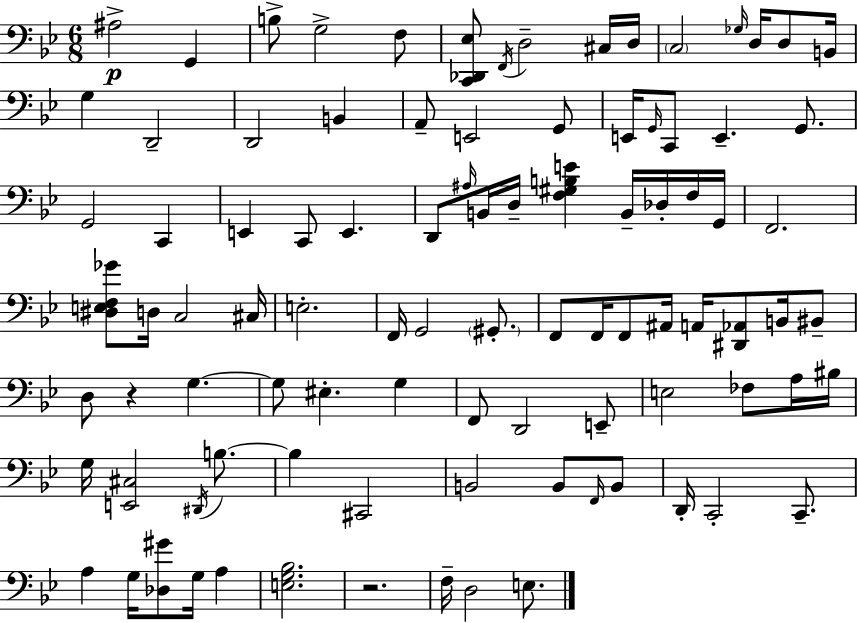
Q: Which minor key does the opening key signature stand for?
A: G minor